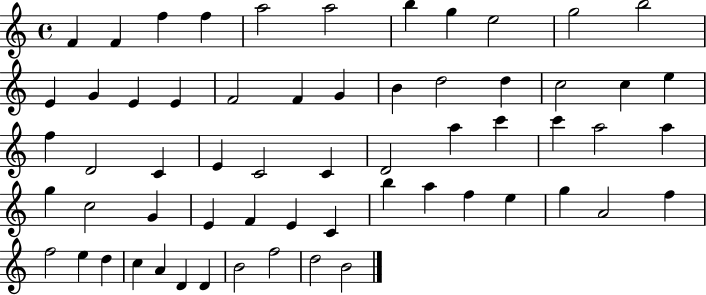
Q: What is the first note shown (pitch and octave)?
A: F4